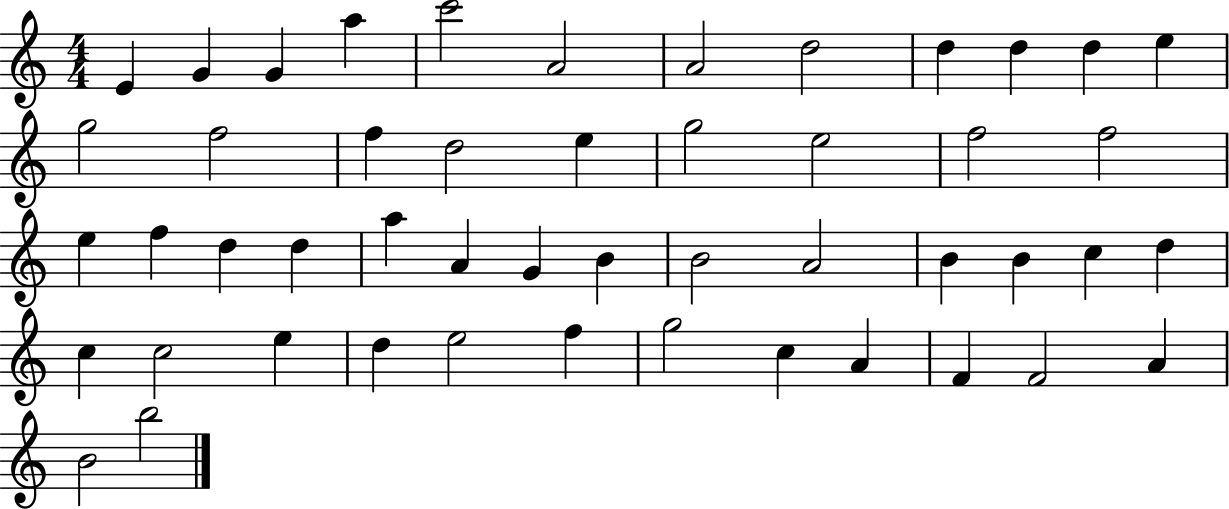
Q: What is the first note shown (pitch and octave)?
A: E4